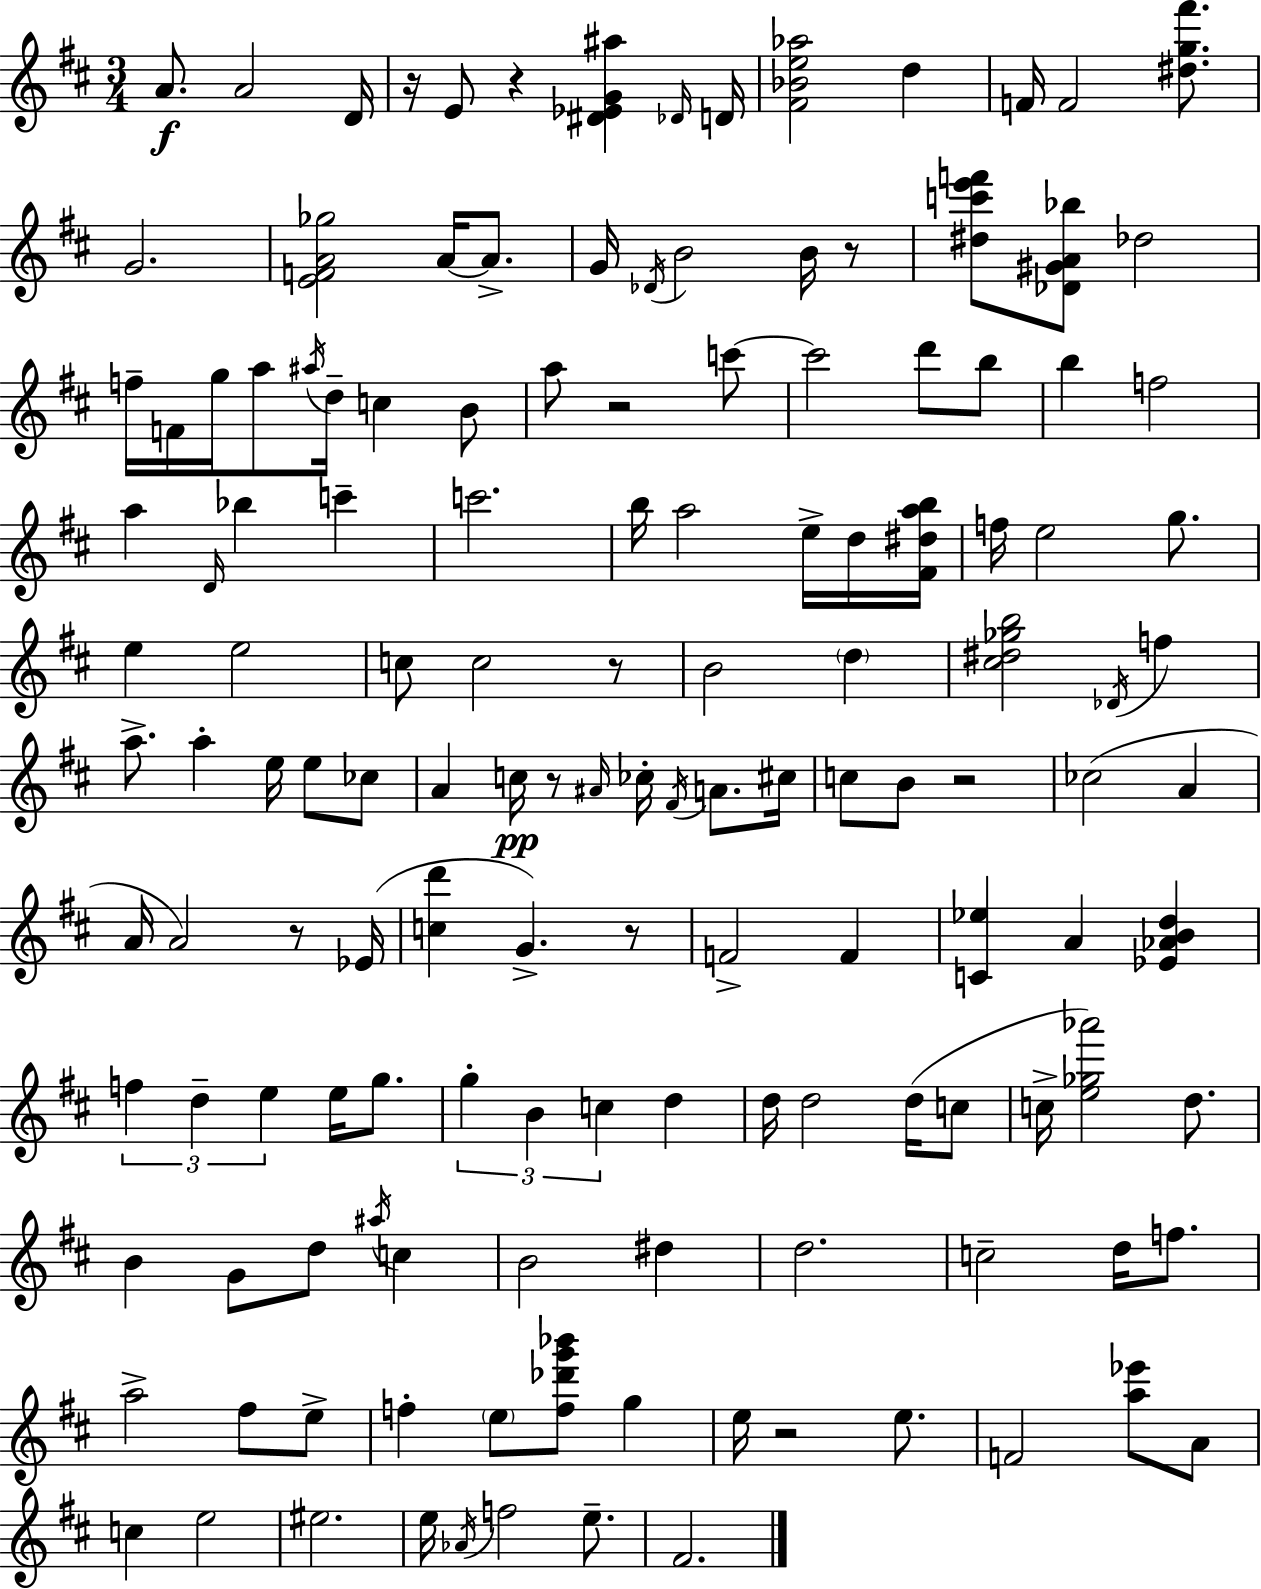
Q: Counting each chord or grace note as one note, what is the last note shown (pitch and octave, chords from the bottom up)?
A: F#4